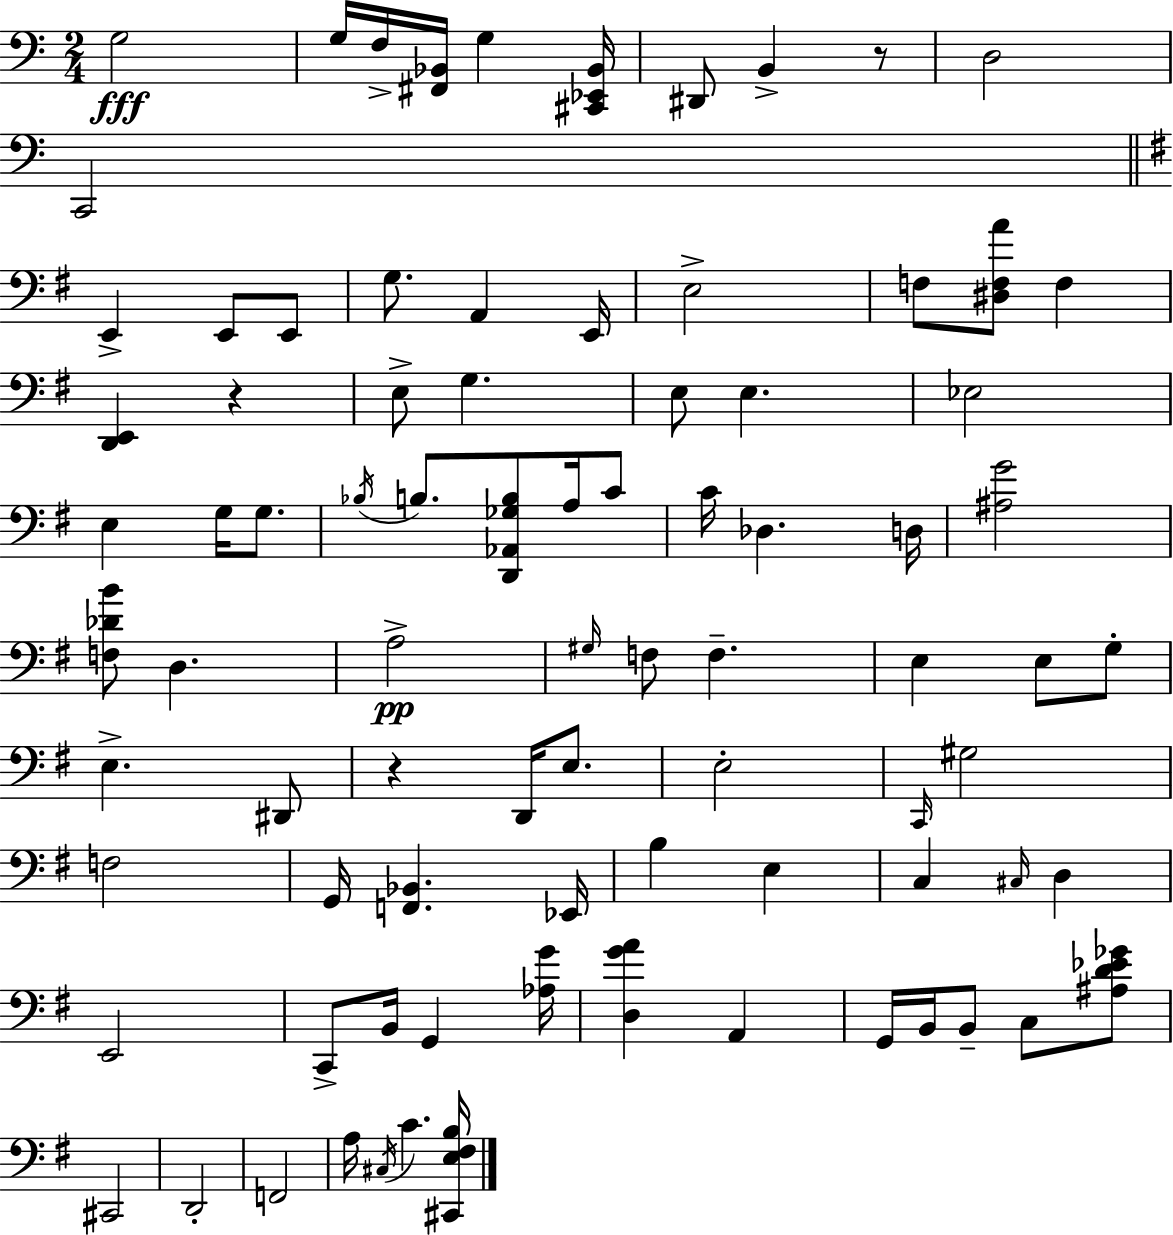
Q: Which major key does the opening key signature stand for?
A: C major